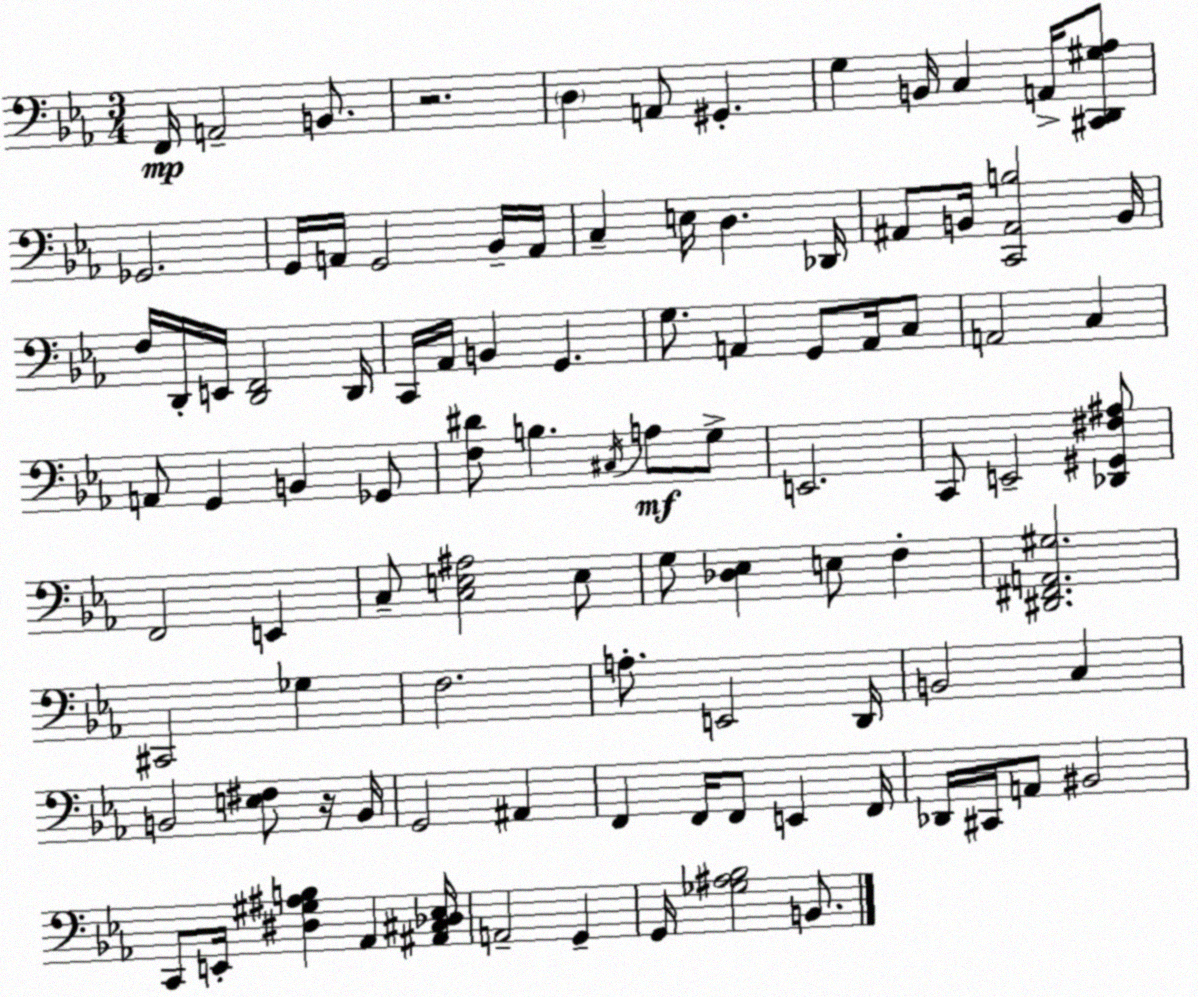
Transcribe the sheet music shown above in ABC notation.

X:1
T:
M:3/4
L:1/8
K:Cm clef=bass
!mp!F,,/2 !tenuto!=A,,4 =B,,3/2 | z6 | D,2 =A,, .^G,,3 | G,2 =B,,/2 C,2 !accent!=A,,/2 [^C,,D,,^G,_A,] |
_G,,6 | G,,/2 =A,,/2 G,,4 !tenuto!B,,/2 =A,,/2 | !tenuto!C,2 =E,/2 D,3 _D,,/2 | ^A,, =B,,/2 [C,,^A,,=B,]4 =B,,/2 |
F,/2 .D,,/2 =E,,/2 [D,,F,,]4 D,,/2 | C,,/2 A,,/2 =B,,2 G,,3 | G,3/2 =A,,2 G,, =A,,/2 C, | =A,,4 C,2 |
=A,, G,,2 =B,,2 _G,, | [F,^D] =B,3 {/^C,/2} !mf!=A, !accent!G, | =E,,6 | C,, !tenuto!=E,,4 [_D,,^G,,^F,^A,] |
F,,4 =E,,2 | !tenuto!C, [C,=E,^A,]4 =E, | G, [_D,E,]2 =E, .F,2 | [^D,,^F,,=A,,^G,]6 |
^C,,4 _G,2 | F,6 | .=A,3/2 =E,,4 D,,/2 | =B,,4 C,2 |
=B,,4 [=E,^F,] z/2 =B,,/2 | G,,4 ^A,,2 | F,,2 F,,/2 F,, =E,,2 F,,/2 | _D,,/2 ^C,,/2 =A,, ^B,,4 |
C,, .=E,,/2 [^D,^G,^A,=B,]2 _A,,2 [^A,,^C,_D,_E,]/2 | !tenuto!=A,,4 !tenuto!G,,2 | G,,/2 [_G,^A,B,]4 =B,,3/2 |]